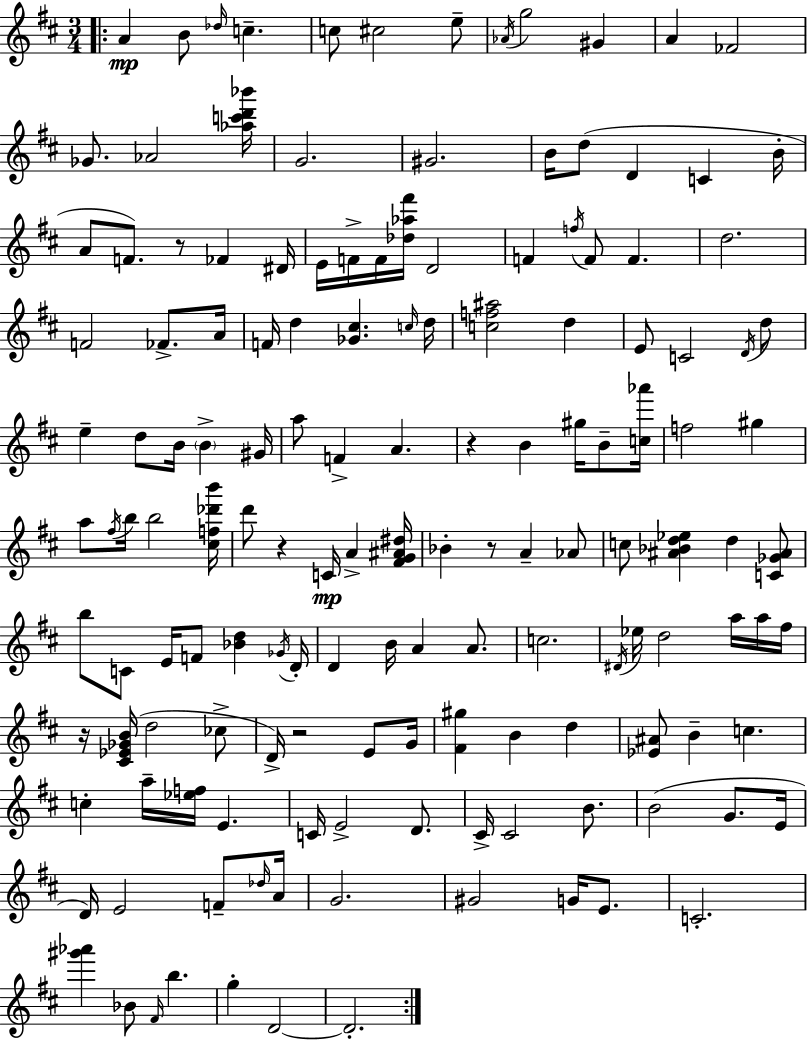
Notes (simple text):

A4/q B4/e {Db5/s} C5/q. C5/e C#5/h E5/e {Ab4/s} G5/h G#4/q A4/q Fb4/h Gb4/e. Ab4/h [Ab5,C6,D6,Bb6]/s G4/h. G#4/h. B4/s D5/e D4/q C4/q B4/s A4/e F4/e. R/e Fb4/q D#4/s E4/s F4/s F4/s [Db5,Ab5,F#6]/s D4/h F4/q {F5/s} F4/e F4/q. D5/h. F4/h Fb4/e. A4/s F4/s D5/q [Gb4,C#5]/q. {C5/s} D5/s [C5,F5,A#5]/h D5/q E4/e C4/h {D4/s} D5/e E5/q D5/e B4/s B4/q G#4/s A5/e F4/q A4/q. R/q B4/q G#5/s B4/e [C5,Ab6]/s F5/h G#5/q A5/e {F#5/s} B5/s B5/h [C#5,F5,Db6,B6]/s D6/e R/q C4/s A4/q [F#4,G4,A#4,D#5]/s Bb4/q R/e A4/q Ab4/e C5/e [A#4,Bb4,D5,Eb5]/q D5/q [C4,Gb4,A#4]/e B5/e C4/e E4/s F4/e [Bb4,D5]/q {Gb4/s} D4/s D4/q B4/s A4/q A4/e. C5/h. {D#4/s} Eb5/s D5/h A5/s A5/s F#5/s R/s [C#4,Eb4,Gb4,B4]/s D5/h Cb5/e D4/s R/h E4/e G4/s [F#4,G#5]/q B4/q D5/q [Eb4,A#4]/e B4/q C5/q. C5/q A5/s [Eb5,F5]/s E4/q. C4/s E4/h D4/e. C#4/s C#4/h B4/e. B4/h G4/e. E4/s D4/s E4/h F4/e {Db5/s} A4/s G4/h. G#4/h G4/s E4/e. C4/h. [G#6,Ab6]/q Bb4/e {F#4/s} B5/q. G5/q D4/h D4/h.